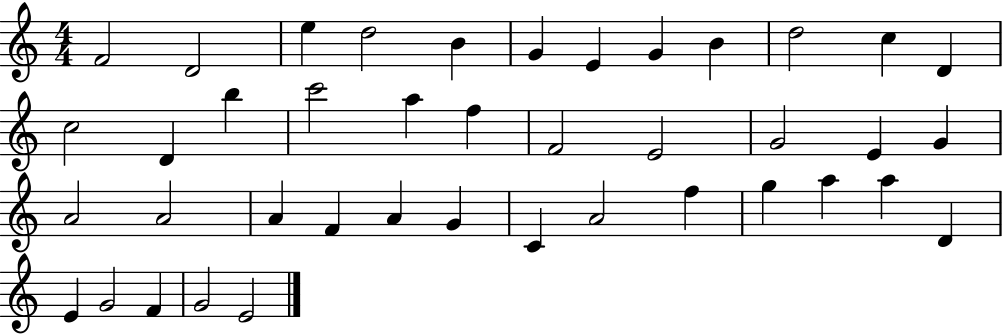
X:1
T:
M:4/4
L:1/8
K:C
F4 D4 | e2 d4 B2 | G2 E2 G2 B2 | d4 c2 D2 |
c4 D2 b2 | c'4 a2 f2 | F4 E4 | G4 E2 G2 |
A4 A4 | A2 F2 A2 G2 | C2 A4 f2 | g2 a2 a2 D2 |
E2 G4 F2 | G4 E4 |]